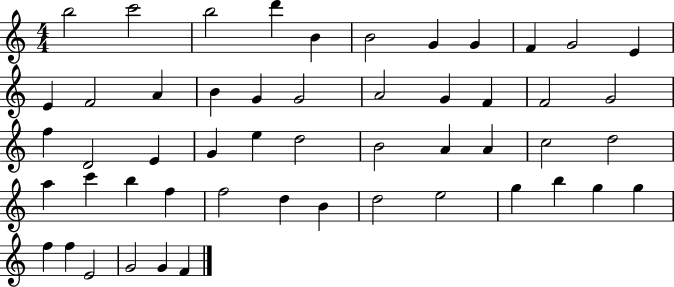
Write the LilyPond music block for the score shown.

{
  \clef treble
  \numericTimeSignature
  \time 4/4
  \key c \major
  b''2 c'''2 | b''2 d'''4 b'4 | b'2 g'4 g'4 | f'4 g'2 e'4 | \break e'4 f'2 a'4 | b'4 g'4 g'2 | a'2 g'4 f'4 | f'2 g'2 | \break f''4 d'2 e'4 | g'4 e''4 d''2 | b'2 a'4 a'4 | c''2 d''2 | \break a''4 c'''4 b''4 f''4 | f''2 d''4 b'4 | d''2 e''2 | g''4 b''4 g''4 g''4 | \break f''4 f''4 e'2 | g'2 g'4 f'4 | \bar "|."
}